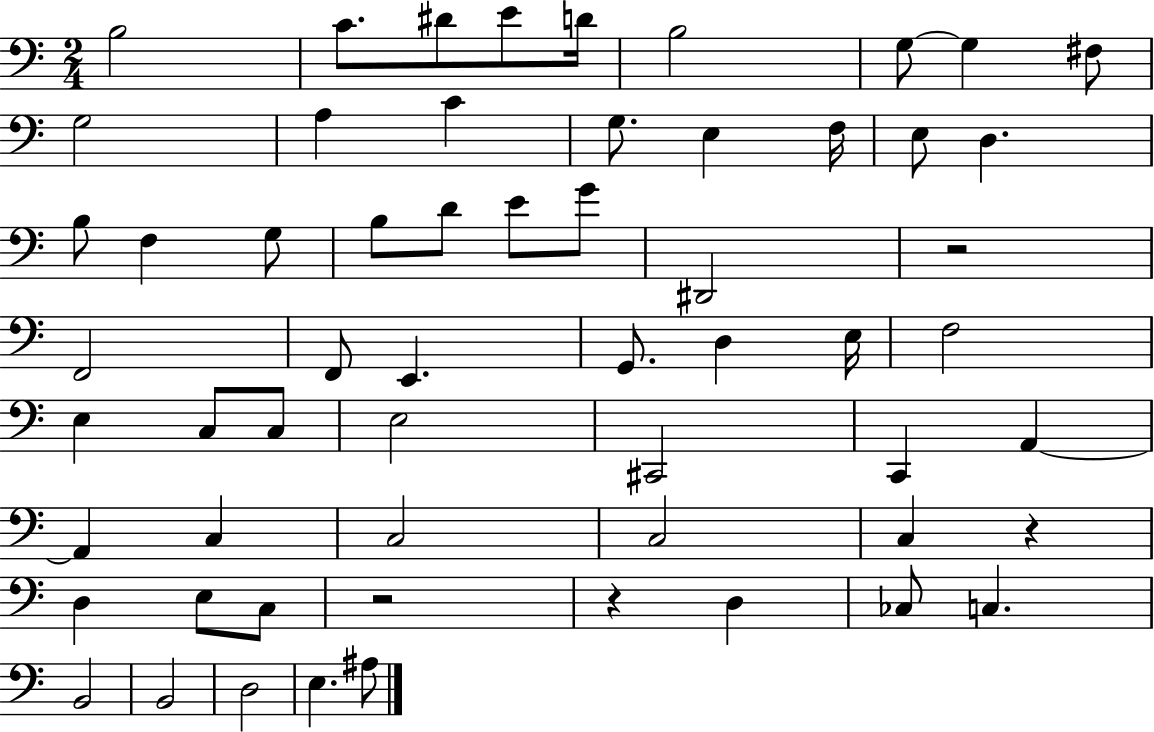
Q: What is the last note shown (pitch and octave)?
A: A#3